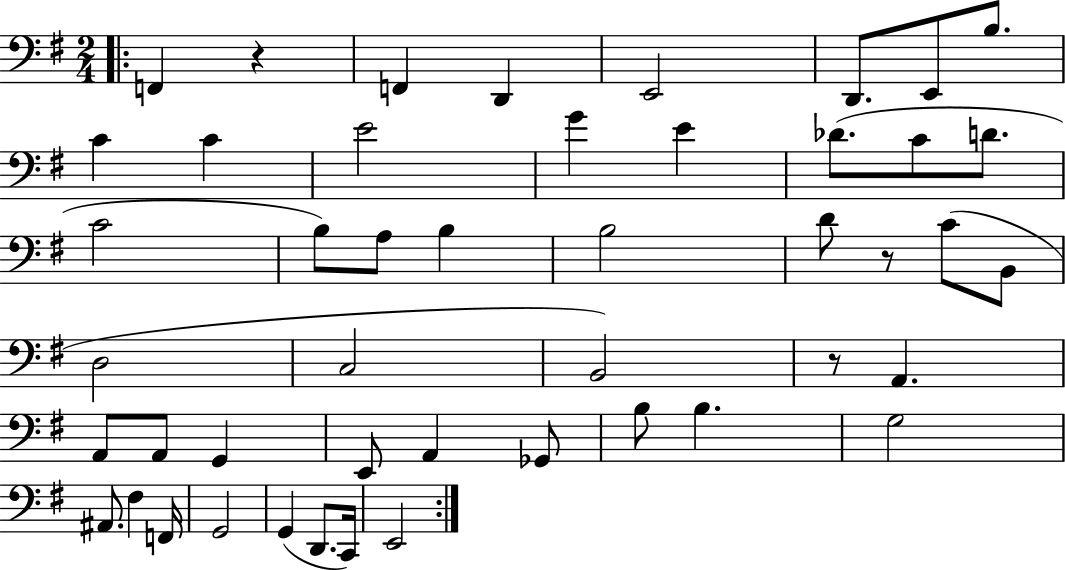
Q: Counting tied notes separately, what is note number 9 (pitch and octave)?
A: C4